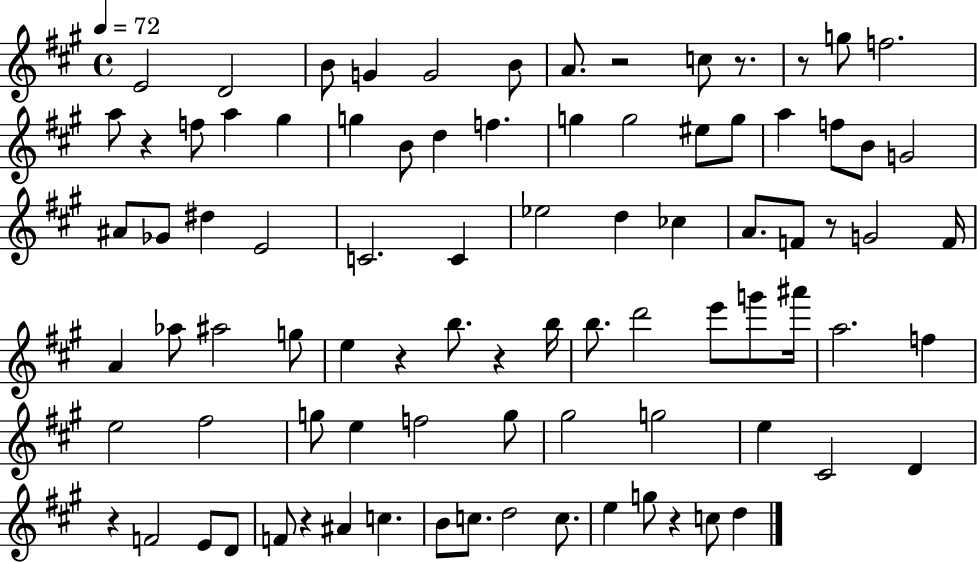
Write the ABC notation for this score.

X:1
T:
M:C
L:1/8
Q:1/4=72
K:A
E4 D4 | B =G2 =G4 B | A3/2 z4 =c z3/2 | z =g =f6 |
a z2 =f a2 g2 | =g2 B d2 =f3 | =g2 =g4 ^e =g | a2 =f B =G4 |
^A _G ^d2 E4 | =C6 =C2 | _e4 d2 _c2 | A3/2 =F z =G4 =F/2 |
A2 _a ^a4 =g | e2 z2 b3/2 z2 b/2 | b3/2 d'4 e' =g' ^a'/2 | a6 =f2 |
e4 f4 | =g e2 =f4 =g | g4 =g4 | e2 C4 D2 |
z2 =F4 E D | =F z2 ^A2 =c3 | B =c3/2 d4 =c3/2 | e2 =g z2 =c d2 |]